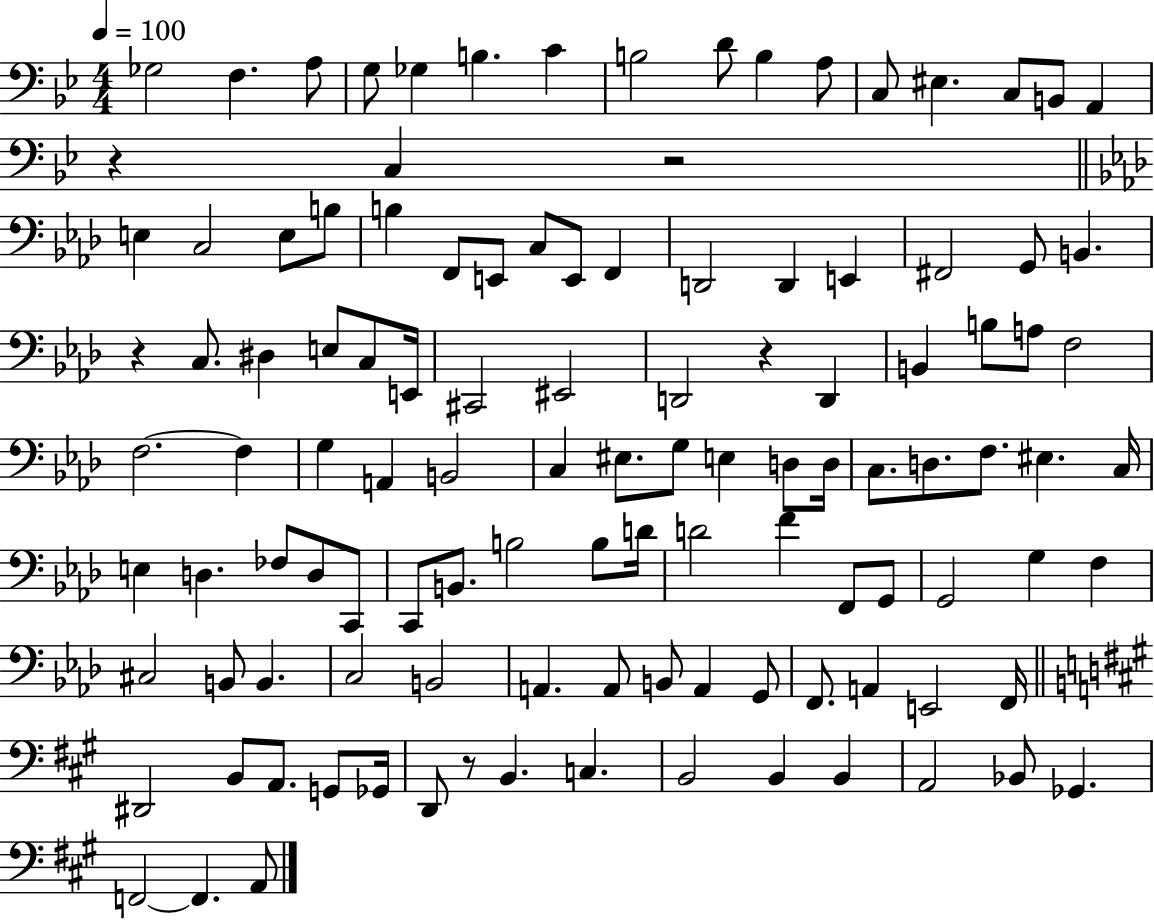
{
  \clef bass
  \numericTimeSignature
  \time 4/4
  \key bes \major
  \tempo 4 = 100
  ges2 f4. a8 | g8 ges4 b4. c'4 | b2 d'8 b4 a8 | c8 eis4. c8 b,8 a,4 | \break r4 c4 r2 | \bar "||" \break \key aes \major e4 c2 e8 b8 | b4 f,8 e,8 c8 e,8 f,4 | d,2 d,4 e,4 | fis,2 g,8 b,4. | \break r4 c8. dis4 e8 c8 e,16 | cis,2 eis,2 | d,2 r4 d,4 | b,4 b8 a8 f2 | \break f2.~ f4 | g4 a,4 b,2 | c4 eis8. g8 e4 d8 d16 | c8. d8. f8. eis4. c16 | \break e4 d4. fes8 d8 c,8 | c,8 b,8. b2 b8 d'16 | d'2 f'4 f,8 g,8 | g,2 g4 f4 | \break cis2 b,8 b,4. | c2 b,2 | a,4. a,8 b,8 a,4 g,8 | f,8. a,4 e,2 f,16 | \break \bar "||" \break \key a \major dis,2 b,8 a,8. g,8 ges,16 | d,8 r8 b,4. c4. | b,2 b,4 b,4 | a,2 bes,8 ges,4. | \break f,2~ f,4. a,8 | \bar "|."
}